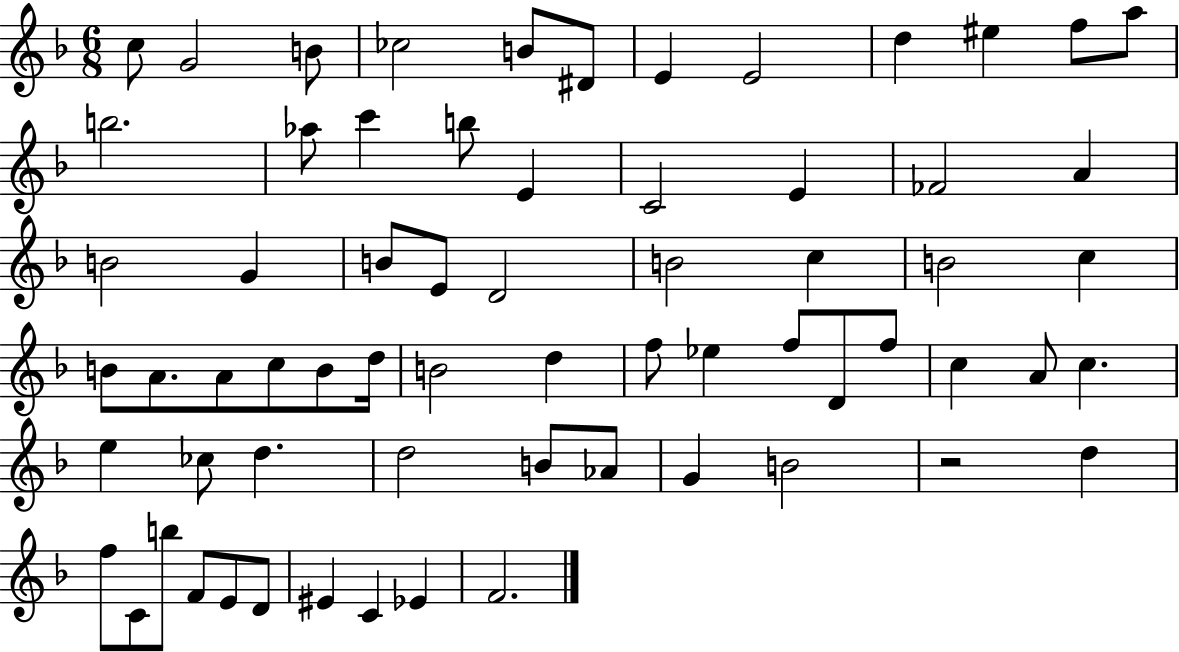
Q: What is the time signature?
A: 6/8